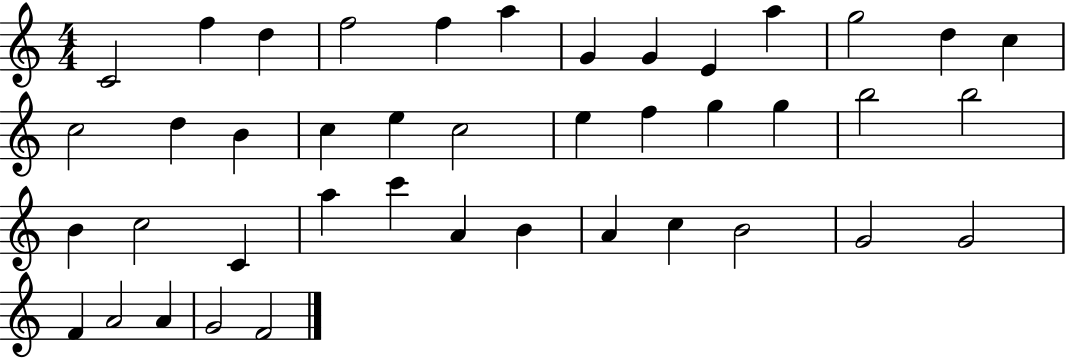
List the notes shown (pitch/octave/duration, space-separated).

C4/h F5/q D5/q F5/h F5/q A5/q G4/q G4/q E4/q A5/q G5/h D5/q C5/q C5/h D5/q B4/q C5/q E5/q C5/h E5/q F5/q G5/q G5/q B5/h B5/h B4/q C5/h C4/q A5/q C6/q A4/q B4/q A4/q C5/q B4/h G4/h G4/h F4/q A4/h A4/q G4/h F4/h